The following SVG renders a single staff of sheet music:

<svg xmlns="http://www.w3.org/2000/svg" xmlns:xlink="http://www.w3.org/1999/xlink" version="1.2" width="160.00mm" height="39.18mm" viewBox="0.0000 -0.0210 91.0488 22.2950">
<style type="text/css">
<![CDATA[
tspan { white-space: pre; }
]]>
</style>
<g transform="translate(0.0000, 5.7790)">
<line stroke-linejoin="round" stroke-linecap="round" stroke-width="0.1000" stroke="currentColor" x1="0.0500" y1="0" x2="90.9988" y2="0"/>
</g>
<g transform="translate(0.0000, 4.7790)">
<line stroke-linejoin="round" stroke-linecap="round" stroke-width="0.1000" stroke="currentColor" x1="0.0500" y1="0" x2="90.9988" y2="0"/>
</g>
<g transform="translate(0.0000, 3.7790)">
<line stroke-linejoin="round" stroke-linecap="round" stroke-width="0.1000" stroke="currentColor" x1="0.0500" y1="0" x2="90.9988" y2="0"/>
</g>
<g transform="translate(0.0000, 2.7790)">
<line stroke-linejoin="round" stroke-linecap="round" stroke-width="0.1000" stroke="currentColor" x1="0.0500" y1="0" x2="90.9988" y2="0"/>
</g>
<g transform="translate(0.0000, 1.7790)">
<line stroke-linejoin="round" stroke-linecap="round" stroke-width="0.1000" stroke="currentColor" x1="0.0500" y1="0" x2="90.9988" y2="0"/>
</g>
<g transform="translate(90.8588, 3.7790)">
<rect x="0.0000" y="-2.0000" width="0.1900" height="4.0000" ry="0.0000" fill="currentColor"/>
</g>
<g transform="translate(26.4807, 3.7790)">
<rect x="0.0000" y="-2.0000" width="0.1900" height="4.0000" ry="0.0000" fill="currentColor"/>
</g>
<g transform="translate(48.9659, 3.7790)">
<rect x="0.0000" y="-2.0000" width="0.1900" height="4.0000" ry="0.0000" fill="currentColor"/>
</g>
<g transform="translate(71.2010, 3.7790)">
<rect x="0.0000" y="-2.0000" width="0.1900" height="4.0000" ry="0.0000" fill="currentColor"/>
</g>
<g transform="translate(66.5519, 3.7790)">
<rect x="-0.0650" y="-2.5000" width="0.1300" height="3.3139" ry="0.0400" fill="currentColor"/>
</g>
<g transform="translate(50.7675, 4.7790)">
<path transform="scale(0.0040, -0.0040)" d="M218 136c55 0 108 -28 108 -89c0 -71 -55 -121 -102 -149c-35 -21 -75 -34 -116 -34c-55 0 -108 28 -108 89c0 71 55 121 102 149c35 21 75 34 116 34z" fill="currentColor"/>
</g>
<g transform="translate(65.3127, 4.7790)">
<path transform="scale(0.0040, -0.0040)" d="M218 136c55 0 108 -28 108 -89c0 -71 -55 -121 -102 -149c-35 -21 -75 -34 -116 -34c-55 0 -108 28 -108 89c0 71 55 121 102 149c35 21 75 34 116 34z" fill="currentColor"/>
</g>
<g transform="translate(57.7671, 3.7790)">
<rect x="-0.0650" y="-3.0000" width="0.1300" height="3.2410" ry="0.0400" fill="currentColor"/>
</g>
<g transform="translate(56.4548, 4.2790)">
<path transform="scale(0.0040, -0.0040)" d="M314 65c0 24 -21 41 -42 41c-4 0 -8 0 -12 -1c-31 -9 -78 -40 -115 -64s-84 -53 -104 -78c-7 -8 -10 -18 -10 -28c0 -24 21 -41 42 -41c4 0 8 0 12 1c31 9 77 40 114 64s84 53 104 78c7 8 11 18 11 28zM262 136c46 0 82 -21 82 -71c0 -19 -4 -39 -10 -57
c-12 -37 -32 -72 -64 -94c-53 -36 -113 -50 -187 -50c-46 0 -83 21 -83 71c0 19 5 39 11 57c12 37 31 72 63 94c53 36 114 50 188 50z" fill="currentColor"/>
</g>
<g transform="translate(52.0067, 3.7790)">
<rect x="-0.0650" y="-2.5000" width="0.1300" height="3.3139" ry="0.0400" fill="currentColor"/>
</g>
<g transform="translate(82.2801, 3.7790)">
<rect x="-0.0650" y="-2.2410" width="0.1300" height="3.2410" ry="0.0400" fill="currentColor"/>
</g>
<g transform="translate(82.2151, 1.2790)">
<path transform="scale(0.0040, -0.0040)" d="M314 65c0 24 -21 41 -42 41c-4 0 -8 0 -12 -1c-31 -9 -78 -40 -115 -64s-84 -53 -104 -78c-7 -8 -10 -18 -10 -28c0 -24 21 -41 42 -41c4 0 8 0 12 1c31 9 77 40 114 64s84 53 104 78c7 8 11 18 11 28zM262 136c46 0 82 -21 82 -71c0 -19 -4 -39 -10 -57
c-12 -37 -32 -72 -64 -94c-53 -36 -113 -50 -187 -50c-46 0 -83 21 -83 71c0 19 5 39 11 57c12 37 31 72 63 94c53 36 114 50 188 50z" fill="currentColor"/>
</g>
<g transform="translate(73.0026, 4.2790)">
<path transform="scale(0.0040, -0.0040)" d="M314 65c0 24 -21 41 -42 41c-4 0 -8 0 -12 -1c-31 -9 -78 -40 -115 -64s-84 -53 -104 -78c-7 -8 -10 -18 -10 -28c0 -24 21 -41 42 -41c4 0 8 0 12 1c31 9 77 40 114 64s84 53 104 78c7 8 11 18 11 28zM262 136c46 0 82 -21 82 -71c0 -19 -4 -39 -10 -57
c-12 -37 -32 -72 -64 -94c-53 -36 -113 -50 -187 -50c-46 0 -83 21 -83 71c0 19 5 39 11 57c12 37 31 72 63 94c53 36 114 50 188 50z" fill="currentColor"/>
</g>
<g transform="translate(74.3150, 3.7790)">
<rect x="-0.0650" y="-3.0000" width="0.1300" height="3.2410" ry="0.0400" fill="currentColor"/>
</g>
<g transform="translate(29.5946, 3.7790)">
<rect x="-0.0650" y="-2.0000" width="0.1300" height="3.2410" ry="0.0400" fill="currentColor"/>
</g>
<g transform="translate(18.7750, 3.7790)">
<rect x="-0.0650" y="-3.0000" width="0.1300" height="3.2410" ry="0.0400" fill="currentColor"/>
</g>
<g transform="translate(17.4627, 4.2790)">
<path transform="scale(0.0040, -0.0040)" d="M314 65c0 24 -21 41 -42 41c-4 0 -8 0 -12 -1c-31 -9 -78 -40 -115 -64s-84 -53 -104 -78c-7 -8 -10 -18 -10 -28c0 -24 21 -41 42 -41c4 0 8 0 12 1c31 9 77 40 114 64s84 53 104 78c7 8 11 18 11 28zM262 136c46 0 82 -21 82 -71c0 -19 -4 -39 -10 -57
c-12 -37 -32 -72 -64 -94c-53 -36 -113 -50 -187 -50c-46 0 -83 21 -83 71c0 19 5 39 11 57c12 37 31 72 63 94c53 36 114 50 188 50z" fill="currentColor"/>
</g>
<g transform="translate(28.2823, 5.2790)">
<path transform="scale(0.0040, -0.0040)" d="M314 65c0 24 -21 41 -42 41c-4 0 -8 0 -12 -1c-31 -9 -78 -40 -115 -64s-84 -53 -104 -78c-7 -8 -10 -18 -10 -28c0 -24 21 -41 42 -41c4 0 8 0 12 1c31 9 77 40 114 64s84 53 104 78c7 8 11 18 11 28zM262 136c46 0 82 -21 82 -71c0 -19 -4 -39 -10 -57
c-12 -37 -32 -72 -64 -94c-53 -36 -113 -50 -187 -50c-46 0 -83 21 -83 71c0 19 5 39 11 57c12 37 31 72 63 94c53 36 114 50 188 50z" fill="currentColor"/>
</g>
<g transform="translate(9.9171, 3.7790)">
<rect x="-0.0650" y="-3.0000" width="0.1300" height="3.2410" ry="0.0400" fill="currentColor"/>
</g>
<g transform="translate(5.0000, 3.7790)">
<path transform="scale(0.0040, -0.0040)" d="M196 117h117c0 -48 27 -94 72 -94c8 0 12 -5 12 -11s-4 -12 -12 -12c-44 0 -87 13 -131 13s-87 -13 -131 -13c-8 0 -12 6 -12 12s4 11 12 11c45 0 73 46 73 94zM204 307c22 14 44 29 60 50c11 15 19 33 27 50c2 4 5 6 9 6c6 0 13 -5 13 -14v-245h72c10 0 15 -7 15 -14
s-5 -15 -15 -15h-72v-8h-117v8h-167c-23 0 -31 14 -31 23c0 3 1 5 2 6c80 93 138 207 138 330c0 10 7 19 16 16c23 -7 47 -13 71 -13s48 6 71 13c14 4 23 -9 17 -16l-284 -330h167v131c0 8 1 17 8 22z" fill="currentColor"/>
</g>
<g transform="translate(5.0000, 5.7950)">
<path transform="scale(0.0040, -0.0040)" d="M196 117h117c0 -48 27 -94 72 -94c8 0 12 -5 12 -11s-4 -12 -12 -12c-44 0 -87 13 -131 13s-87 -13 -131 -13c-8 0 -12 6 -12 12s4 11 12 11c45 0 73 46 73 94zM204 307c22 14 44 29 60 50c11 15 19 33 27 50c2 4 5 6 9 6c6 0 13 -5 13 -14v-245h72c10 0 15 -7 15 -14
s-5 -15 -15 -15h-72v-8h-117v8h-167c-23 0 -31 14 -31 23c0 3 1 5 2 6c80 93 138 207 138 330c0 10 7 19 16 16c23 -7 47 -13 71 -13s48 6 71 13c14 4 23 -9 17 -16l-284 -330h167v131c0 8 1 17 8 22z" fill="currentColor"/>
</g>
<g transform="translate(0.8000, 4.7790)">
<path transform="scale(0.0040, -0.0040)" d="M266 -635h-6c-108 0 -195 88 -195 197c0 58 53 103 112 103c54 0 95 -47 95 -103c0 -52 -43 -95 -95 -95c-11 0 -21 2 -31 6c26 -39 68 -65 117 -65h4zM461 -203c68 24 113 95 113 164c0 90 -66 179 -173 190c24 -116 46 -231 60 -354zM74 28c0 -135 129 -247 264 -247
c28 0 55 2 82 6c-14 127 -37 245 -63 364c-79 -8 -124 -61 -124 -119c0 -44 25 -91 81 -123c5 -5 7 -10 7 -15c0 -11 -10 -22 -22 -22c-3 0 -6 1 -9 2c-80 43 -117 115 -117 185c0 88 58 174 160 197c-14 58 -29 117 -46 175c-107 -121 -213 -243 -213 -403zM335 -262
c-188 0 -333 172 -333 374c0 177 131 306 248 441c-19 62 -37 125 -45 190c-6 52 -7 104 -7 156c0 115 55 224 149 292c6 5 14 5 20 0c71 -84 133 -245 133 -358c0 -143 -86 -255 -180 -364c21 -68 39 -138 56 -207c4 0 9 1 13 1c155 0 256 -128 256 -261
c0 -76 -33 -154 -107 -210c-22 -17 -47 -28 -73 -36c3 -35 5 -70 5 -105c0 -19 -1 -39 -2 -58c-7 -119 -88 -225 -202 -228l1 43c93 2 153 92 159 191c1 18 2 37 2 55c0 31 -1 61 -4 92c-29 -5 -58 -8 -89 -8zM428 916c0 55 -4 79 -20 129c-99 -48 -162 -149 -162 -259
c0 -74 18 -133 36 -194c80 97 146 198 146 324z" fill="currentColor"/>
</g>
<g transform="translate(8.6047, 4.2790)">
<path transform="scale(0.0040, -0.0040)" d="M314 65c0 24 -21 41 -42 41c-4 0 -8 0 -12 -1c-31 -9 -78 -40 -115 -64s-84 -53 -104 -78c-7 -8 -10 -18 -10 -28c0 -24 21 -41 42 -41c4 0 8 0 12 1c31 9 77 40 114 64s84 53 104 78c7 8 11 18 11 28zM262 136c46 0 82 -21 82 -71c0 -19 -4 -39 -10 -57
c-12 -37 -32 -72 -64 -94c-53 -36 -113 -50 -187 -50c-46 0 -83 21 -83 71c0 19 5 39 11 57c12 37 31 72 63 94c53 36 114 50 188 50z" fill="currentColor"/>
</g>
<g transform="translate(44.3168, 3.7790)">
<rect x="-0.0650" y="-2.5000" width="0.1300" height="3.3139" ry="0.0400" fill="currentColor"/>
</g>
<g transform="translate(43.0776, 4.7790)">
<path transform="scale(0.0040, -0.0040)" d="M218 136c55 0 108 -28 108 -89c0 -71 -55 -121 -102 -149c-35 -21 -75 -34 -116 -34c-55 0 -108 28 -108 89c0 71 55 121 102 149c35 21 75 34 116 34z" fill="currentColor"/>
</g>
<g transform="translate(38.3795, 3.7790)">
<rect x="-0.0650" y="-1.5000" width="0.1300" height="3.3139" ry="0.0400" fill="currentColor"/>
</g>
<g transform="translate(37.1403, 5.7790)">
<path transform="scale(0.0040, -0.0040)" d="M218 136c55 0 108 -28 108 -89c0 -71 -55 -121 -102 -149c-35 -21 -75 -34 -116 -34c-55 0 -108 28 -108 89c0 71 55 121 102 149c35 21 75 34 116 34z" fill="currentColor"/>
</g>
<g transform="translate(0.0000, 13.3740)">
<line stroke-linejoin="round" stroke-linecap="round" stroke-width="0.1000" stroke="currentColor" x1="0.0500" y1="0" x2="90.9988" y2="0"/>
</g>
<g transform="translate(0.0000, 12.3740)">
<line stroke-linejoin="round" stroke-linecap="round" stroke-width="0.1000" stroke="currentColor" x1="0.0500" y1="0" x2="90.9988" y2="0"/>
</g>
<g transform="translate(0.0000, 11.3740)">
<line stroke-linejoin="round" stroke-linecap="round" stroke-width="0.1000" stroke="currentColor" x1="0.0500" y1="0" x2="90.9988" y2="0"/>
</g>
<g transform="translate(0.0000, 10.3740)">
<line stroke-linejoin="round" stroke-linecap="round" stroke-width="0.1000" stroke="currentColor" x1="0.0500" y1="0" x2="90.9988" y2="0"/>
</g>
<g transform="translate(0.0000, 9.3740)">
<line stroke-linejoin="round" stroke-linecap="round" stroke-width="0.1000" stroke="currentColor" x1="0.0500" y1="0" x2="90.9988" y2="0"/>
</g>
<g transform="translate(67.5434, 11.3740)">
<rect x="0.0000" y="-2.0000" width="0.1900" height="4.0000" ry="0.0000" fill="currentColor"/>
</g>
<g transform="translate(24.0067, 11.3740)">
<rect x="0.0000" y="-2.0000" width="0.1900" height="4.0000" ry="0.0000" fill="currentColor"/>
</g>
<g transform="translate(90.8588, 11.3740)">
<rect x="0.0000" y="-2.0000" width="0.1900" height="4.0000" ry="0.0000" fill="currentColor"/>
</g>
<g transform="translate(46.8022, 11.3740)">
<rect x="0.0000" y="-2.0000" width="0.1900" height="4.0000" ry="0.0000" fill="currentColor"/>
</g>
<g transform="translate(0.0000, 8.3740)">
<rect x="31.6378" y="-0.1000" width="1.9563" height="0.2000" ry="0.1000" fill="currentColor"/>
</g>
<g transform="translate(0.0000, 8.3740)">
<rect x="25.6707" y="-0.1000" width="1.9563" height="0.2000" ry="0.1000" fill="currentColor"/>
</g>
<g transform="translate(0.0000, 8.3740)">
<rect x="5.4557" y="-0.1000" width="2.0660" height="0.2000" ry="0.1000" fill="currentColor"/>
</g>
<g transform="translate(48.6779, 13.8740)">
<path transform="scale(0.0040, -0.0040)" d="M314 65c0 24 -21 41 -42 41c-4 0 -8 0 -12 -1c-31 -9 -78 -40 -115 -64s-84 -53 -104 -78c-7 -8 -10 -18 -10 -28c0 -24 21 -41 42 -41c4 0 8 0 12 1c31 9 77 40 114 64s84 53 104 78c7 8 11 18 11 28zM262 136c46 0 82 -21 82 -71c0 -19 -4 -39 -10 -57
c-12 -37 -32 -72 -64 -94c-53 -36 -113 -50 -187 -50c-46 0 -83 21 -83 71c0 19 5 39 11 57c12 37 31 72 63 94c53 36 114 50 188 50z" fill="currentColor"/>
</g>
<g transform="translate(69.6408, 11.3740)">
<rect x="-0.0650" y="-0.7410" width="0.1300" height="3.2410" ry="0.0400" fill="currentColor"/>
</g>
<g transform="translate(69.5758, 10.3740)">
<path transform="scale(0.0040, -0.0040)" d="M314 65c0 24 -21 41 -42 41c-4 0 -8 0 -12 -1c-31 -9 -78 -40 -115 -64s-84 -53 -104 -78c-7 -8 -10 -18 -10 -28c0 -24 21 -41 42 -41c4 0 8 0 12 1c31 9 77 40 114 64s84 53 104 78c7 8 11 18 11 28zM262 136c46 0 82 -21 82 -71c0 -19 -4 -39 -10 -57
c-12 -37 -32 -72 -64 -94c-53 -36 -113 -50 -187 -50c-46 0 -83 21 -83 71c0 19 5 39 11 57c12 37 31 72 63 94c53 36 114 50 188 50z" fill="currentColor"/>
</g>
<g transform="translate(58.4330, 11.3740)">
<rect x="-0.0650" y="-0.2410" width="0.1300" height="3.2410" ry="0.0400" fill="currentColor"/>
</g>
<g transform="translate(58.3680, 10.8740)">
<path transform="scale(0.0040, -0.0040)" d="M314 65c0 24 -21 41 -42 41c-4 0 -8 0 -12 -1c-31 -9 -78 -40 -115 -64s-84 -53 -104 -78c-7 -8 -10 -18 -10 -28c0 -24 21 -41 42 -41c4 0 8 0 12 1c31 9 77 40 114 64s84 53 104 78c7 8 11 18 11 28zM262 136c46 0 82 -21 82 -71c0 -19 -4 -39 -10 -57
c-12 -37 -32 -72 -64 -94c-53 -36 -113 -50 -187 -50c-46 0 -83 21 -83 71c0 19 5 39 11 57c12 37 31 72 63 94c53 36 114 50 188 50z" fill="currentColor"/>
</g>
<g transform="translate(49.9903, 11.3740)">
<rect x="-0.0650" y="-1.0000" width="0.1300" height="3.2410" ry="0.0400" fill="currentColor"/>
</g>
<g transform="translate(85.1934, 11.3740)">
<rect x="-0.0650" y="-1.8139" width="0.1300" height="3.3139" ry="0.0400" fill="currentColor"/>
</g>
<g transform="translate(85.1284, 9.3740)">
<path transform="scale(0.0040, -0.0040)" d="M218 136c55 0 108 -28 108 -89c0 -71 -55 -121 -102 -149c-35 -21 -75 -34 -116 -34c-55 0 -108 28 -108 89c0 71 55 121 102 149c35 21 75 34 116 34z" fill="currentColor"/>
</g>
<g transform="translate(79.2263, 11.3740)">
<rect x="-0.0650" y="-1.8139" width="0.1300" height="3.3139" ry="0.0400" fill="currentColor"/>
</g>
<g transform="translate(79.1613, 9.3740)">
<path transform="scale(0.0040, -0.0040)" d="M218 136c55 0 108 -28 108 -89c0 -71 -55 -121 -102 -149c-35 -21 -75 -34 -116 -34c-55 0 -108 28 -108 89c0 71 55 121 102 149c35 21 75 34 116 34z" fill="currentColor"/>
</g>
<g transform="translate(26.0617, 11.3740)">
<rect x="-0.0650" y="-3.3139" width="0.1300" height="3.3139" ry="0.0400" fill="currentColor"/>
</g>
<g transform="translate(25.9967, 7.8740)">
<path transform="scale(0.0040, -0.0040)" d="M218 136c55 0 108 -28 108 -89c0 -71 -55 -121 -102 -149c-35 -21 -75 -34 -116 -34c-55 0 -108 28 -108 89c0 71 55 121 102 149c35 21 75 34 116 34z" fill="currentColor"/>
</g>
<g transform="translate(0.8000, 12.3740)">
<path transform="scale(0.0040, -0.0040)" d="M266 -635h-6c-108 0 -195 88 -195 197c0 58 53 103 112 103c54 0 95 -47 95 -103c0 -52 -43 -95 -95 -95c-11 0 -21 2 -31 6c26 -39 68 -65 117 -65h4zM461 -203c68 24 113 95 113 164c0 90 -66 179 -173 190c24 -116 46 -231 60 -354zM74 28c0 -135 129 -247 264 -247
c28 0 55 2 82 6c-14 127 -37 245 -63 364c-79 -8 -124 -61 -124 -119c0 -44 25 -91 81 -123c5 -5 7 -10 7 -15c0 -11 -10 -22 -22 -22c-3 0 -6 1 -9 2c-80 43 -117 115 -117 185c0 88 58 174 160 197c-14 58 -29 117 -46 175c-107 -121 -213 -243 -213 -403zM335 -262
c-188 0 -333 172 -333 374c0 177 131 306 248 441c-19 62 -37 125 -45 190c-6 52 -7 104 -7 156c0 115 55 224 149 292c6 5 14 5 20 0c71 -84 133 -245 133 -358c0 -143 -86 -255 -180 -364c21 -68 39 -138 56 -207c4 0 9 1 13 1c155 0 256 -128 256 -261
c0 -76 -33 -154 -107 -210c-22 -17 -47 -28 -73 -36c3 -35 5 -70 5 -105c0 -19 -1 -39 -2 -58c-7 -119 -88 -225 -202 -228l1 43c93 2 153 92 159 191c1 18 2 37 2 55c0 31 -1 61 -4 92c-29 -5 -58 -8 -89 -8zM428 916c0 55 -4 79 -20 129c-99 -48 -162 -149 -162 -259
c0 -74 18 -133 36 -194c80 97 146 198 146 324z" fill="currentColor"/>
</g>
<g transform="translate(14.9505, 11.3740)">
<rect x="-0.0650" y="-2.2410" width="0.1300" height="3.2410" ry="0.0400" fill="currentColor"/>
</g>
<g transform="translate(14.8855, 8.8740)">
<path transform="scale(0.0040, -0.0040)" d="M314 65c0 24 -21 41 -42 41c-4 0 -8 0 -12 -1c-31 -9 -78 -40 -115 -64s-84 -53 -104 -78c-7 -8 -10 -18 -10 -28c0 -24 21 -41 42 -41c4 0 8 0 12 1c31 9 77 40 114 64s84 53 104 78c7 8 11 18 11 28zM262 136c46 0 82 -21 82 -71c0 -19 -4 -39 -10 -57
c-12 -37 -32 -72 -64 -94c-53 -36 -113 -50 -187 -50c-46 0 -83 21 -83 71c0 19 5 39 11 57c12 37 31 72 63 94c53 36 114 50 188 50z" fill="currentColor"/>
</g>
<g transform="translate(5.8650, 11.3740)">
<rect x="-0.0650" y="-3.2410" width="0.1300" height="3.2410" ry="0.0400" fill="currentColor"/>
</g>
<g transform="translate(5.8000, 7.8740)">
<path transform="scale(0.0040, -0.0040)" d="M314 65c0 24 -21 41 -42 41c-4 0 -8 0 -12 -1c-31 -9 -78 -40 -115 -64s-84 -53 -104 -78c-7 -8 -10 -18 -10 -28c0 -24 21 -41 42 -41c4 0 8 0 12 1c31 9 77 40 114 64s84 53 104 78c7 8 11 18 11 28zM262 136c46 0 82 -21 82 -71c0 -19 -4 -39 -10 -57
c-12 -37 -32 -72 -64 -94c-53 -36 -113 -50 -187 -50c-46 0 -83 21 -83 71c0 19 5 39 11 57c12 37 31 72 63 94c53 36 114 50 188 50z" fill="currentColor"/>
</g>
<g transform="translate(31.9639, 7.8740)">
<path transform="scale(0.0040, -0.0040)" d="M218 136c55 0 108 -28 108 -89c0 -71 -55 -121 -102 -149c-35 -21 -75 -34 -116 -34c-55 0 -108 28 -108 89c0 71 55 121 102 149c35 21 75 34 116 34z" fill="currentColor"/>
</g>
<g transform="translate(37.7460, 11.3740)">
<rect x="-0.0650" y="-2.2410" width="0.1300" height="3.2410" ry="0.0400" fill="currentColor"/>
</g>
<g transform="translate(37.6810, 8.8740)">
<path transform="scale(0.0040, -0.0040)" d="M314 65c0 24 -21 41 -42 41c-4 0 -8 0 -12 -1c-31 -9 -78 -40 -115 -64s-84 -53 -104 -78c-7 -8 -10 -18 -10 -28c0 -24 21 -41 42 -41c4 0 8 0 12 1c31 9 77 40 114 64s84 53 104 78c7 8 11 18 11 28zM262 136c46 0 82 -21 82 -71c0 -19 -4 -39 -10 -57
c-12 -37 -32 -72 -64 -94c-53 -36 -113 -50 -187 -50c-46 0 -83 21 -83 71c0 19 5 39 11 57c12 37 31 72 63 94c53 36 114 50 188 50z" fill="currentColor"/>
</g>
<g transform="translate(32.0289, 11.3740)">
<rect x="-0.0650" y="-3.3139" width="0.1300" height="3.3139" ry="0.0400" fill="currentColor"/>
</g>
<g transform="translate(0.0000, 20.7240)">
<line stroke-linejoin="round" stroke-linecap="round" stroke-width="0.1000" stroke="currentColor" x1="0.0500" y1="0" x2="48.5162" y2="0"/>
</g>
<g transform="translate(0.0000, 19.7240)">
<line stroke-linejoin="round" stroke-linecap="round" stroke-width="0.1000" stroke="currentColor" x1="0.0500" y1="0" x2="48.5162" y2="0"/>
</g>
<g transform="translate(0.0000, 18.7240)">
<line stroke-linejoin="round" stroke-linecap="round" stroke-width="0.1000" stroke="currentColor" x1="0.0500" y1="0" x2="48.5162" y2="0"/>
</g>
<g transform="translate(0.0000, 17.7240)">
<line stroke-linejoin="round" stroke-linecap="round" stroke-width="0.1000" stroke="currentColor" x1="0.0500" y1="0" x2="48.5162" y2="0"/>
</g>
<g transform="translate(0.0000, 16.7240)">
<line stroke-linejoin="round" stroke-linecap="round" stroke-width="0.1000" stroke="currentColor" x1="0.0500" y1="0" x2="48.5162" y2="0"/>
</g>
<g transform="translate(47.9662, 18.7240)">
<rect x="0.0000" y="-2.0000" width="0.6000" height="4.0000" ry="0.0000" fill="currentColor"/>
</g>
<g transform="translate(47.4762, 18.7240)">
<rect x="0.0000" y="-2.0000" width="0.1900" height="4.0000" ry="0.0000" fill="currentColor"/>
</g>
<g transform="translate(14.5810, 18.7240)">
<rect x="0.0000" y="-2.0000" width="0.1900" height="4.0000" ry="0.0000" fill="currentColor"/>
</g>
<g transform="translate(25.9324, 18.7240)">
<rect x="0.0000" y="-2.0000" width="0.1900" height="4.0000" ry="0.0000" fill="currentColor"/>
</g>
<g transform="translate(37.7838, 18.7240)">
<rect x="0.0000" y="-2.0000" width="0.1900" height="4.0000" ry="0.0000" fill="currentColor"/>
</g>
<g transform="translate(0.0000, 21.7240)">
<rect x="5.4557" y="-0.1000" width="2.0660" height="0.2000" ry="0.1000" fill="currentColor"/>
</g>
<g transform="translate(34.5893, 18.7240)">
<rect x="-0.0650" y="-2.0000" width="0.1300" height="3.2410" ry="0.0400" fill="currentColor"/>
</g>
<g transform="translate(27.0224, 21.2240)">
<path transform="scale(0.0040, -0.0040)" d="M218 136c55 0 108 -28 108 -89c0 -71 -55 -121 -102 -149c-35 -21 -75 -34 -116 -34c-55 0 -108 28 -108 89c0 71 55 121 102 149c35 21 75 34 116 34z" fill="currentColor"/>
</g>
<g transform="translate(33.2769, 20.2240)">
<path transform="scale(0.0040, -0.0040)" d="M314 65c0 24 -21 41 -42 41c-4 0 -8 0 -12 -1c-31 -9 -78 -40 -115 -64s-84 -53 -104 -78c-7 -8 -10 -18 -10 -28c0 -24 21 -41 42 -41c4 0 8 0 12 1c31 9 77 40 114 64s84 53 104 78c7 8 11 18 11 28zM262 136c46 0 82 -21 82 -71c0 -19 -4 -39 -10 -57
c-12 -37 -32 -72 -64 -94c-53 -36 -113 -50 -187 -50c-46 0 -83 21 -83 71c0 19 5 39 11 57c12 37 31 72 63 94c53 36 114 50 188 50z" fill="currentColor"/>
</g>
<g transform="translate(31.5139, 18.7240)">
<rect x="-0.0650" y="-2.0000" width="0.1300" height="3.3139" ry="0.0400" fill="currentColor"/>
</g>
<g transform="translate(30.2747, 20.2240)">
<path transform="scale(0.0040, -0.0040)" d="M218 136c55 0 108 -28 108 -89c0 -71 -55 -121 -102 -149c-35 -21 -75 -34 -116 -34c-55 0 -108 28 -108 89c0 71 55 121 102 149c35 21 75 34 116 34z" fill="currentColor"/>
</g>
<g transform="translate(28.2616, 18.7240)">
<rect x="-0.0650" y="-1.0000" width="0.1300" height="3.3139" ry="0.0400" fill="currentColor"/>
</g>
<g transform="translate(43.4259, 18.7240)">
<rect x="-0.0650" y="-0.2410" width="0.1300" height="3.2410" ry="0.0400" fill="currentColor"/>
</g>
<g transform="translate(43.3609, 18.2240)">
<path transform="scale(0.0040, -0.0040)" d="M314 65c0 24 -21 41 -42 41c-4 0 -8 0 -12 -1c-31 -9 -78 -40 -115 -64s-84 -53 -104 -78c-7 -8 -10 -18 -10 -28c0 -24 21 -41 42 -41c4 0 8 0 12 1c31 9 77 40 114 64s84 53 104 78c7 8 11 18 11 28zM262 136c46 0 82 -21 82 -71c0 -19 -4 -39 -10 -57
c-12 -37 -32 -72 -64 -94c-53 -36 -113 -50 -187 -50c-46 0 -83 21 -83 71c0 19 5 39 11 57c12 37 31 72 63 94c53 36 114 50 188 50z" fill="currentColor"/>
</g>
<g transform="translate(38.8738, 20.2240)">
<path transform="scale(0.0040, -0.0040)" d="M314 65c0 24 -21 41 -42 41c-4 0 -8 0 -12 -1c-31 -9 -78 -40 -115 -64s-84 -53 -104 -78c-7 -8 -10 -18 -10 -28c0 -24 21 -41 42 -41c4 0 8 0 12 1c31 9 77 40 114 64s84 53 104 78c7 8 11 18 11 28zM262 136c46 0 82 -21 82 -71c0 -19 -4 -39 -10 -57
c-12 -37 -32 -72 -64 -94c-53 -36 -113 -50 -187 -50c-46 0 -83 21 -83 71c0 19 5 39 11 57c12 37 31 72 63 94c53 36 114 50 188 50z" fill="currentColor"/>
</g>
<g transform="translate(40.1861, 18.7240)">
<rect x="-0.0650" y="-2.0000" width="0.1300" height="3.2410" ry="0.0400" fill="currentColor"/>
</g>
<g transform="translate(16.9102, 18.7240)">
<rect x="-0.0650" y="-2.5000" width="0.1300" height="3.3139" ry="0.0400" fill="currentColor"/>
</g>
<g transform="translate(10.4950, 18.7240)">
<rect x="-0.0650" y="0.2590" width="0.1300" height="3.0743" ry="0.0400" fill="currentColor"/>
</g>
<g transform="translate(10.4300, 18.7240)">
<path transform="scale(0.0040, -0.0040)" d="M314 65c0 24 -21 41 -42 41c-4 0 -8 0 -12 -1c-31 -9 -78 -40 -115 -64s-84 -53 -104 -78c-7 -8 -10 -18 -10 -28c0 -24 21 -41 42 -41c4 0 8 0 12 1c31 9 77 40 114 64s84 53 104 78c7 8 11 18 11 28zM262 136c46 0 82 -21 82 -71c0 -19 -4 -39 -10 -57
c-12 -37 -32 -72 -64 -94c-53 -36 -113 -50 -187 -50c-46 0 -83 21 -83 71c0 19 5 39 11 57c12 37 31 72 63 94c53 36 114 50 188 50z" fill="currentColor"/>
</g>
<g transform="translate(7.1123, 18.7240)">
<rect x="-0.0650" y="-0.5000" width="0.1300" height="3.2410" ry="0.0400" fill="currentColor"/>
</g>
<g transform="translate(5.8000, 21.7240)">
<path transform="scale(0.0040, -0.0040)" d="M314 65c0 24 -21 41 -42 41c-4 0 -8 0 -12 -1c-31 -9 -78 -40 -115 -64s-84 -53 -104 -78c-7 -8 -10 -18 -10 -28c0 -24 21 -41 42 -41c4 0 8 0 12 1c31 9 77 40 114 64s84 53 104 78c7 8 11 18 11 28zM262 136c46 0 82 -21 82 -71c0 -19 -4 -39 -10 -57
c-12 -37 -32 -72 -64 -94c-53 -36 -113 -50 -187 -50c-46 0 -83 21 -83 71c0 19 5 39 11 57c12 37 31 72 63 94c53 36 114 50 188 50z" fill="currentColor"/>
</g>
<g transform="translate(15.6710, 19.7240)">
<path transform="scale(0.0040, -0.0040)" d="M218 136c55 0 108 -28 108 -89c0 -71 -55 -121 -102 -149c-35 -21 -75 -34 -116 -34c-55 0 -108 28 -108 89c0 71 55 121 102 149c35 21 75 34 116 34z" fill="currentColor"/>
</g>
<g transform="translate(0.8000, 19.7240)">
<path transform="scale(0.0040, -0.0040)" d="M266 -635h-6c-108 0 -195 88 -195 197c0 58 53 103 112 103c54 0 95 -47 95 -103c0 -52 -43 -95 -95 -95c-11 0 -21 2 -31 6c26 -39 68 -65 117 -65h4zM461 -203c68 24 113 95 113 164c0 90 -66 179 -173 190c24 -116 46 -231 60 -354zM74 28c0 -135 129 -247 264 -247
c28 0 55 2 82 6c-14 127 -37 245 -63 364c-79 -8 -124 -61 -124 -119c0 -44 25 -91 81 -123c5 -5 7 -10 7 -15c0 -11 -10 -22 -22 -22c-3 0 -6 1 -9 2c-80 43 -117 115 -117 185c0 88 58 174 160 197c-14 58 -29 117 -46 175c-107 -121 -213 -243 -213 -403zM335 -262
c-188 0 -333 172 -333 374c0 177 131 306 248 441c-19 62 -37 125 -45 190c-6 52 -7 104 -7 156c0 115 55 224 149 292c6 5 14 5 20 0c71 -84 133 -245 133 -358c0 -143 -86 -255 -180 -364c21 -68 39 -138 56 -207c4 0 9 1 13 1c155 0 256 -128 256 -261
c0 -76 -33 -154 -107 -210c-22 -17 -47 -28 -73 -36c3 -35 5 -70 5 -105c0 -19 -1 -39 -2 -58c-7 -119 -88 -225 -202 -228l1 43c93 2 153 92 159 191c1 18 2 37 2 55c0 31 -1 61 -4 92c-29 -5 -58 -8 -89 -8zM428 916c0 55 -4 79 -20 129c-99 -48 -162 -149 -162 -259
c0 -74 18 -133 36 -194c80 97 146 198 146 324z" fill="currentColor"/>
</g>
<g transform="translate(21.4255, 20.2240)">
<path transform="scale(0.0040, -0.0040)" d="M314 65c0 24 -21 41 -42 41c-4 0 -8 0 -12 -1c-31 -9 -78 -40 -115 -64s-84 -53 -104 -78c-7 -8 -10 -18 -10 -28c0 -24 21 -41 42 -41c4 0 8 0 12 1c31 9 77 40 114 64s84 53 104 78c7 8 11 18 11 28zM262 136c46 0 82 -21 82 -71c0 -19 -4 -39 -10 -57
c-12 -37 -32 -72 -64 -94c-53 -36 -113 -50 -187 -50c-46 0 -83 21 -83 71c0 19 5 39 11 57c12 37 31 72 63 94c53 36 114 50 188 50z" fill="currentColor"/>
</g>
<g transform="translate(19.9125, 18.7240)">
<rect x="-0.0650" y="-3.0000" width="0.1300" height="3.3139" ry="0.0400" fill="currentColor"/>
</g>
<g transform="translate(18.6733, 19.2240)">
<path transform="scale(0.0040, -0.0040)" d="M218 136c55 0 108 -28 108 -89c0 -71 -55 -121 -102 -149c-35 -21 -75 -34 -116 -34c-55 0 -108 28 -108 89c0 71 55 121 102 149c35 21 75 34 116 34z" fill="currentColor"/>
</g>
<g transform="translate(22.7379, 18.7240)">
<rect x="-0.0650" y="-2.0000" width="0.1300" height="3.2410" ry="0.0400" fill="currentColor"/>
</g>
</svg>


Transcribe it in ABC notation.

X:1
T:
M:4/4
L:1/8
K:C
A4 A4 | F4 E2 G2 | G2 A4 G2 | A4 g4 |
b4 g4 | b2 b2 g4 | D4 c4 | d4 f2 f2 |
C4 B4 | G2 A2 F4 | D2 F2 F4 | F4 c4 |]